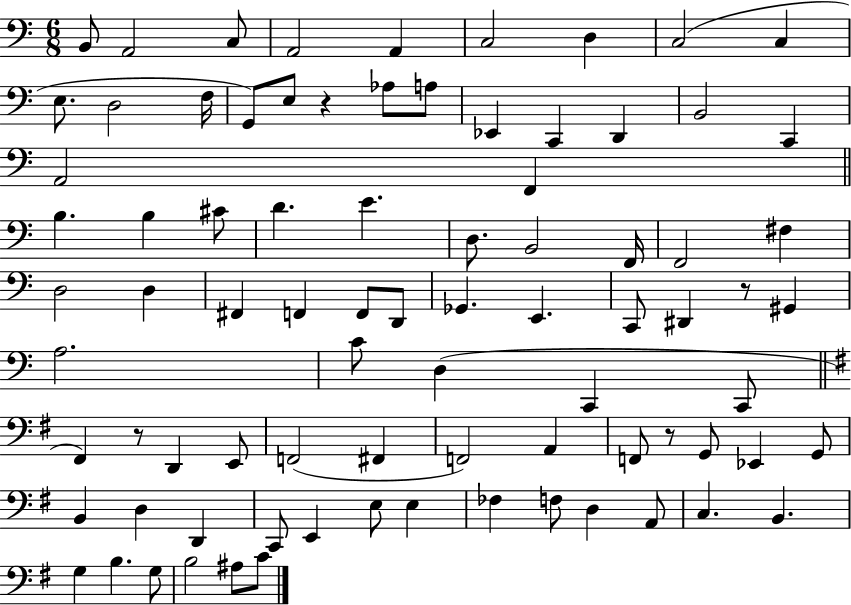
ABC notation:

X:1
T:
M:6/8
L:1/8
K:C clef=bass
B,, A,,4 C, | A,,4 A,,2 | C,4 D,2 | (C,4 C,2 |
E,3/2 D,4 F,/2 | G,,) E, z2 _A, =A, | _E,,2 C,,2 D,,2 | B,,4 C,,2 |
A,,4 F,,2 ||
K:Am clef=bass
B,3 B,2 ^C | D3 E3 | D,3/2 B,,4 F,,/2 | F,,4 ^F,2 |
D,4 D,2 | ^F,,2 =F,,2 =F,, D,, | _G,,3 E,,3 | C,, ^D,,2 z ^G,,2 |
A,6 | C (D,2 C,,2 C,, ||
K:G clef=bass
F,,2) z D,,2 E,, | (=F,,4 ^F,,2 | =F,,4) A,,2 | =F,, z G,, _E,,2 G,, |
B,,2 D,2 D,,2 | C,, E,,2 E, E,2 | _F,2 =F, D,2 A,, | C,3 B,,3 |
G,2 B,3 G, | B,4 ^A, C |]